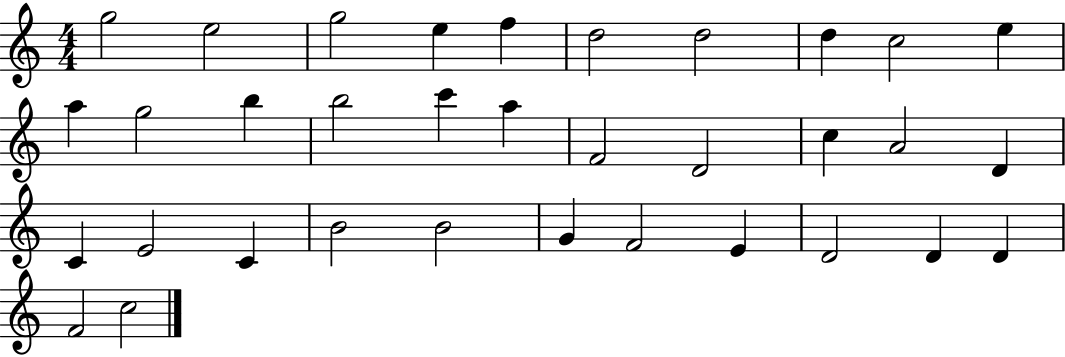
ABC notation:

X:1
T:
M:4/4
L:1/8
K:C
g4 e4 | g4 e2 f2 | d4 d4 | d2 c4 e2 |
a2 g4 b2 | b4 c'2 a2 | F4 D4 | c2 A4 D2 |
C2 E4 C2 | B4 B4 | G2 F4 E2 | D4 D2 D2 |
F4 c4 |]